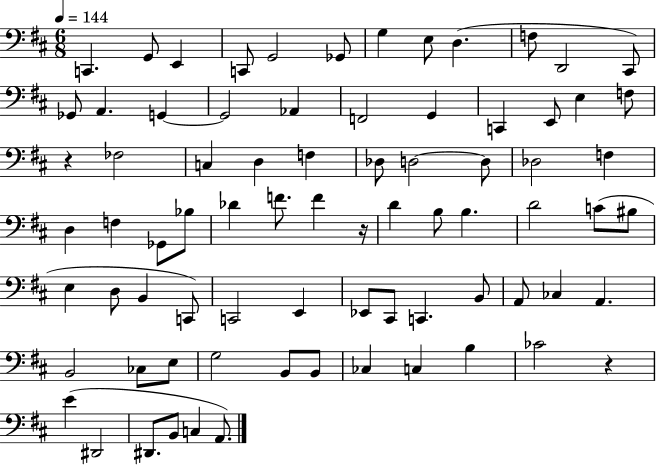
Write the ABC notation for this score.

X:1
T:
M:6/8
L:1/8
Q:1/4=144
K:D clef=bass
=C,,3 G,, E,,2 | =C,, G,,4 _G,, | G,2 E, (D,3 | =F, D,,4 C,,) |
_G,, A,,3 =G,,2- | G,,4 _A,,2 | =F,,4 G,,2 | =C,,2 E,, E,2 =F, |
z2 _F,4 | =C,2 D,2 =F,2 | _D, =D,4- =D, | _D,4 =F,2 |
D,2 =F,2 _G,, _B, | _D2 =F3/2 =F2 z/2 | D2 B, B,3 | D4 (=C ^B, |
E,2 D, B,,2 =C,,) | =C,,4 E,,2 | _E,, C,, =C,,3 B,, | A,, _C,2 A,,3 |
B,,4 _C, E, | G,4 B,, B,, | _C,2 =C,2 B,2 | _C4 z2 |
(E2 ^D,,4 | ^D,,3/2 B,, =C,2 A,,3/2) |]